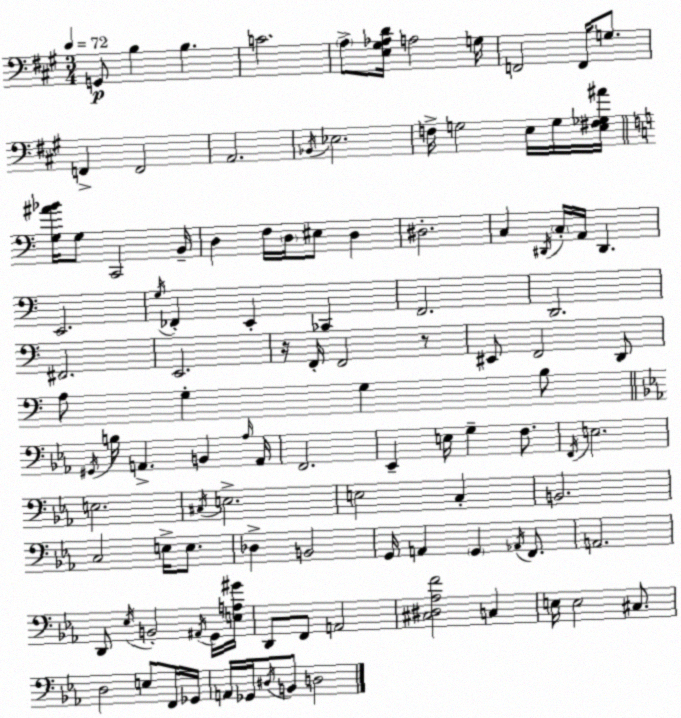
X:1
T:
M:3/4
L:1/8
Q:1/4=72
K:A clef=bass
!p!=G,, B,2 B,3 | =C6 | !accent!A, [E,G,_A,D]/2 =A,4 =G,/2 | =F,,4 =F,,/2 =G,3/2 |
!accent!=F,,2 =F,,4 | A,,6 | {/_B,,/2} _E,6 | !accent!=F,/2 =G,4 E,/2 =G,/2 [E,^F,_G,^A]/2 ||
K:C clef=bass
[G,^A_B]/2 G, C,,4 !tenuto!=B,,/2 | D,2 F,/2 D,/2 ^E, D,2 | .^D,6 | C,2 {/^D,,/2} .C,/2 A,,/2 ^D,,3 |
E,,6 | {/G,/2} ._F,,2 .E,,2 _C,,2 | F,,6 | D,,6 |
^F,,6 | E,,6 | z/2 .F,,/2 F,,4 z | ^E,, F,,4 D,, |
A, .G,2 G,2 B, ||
K:Eb clef=bass
{/^G,,/2} =B,/2 !accent!=A,,3 =B,,2 {_A,/2} =A,,/2 | F,,6 | !tenuto!E,,2 =E,/2 !tenuto!G,2 F,3/2 | {/F,,/2} =E,6 |
=E,6 | {/^C,/2} !accent!=E,6 | =E,4 .C,2 | =B,,6 |
C,4 !accent!=E,/2 =E,3/2 | !accent!_D,2 =B,,4 | G,,/2 =A,,2 G,,2 {/_A,,/2} F,,3/2 | =A,,6 |
D,, {/E,/2} .=B,,4 {/^A,,/2} G,,/2 [=E,=A,^G]/2 | D,, F,, =A,,4 | [^C,^D,A,F]4 =C,2 | =E,/2 =E,4 ^C,3/2 |
D,4 =E, F,,/2 _G,,/2 | =A,,/2 _G,,/2 {/^D,/2} =B,, =D,4 |]